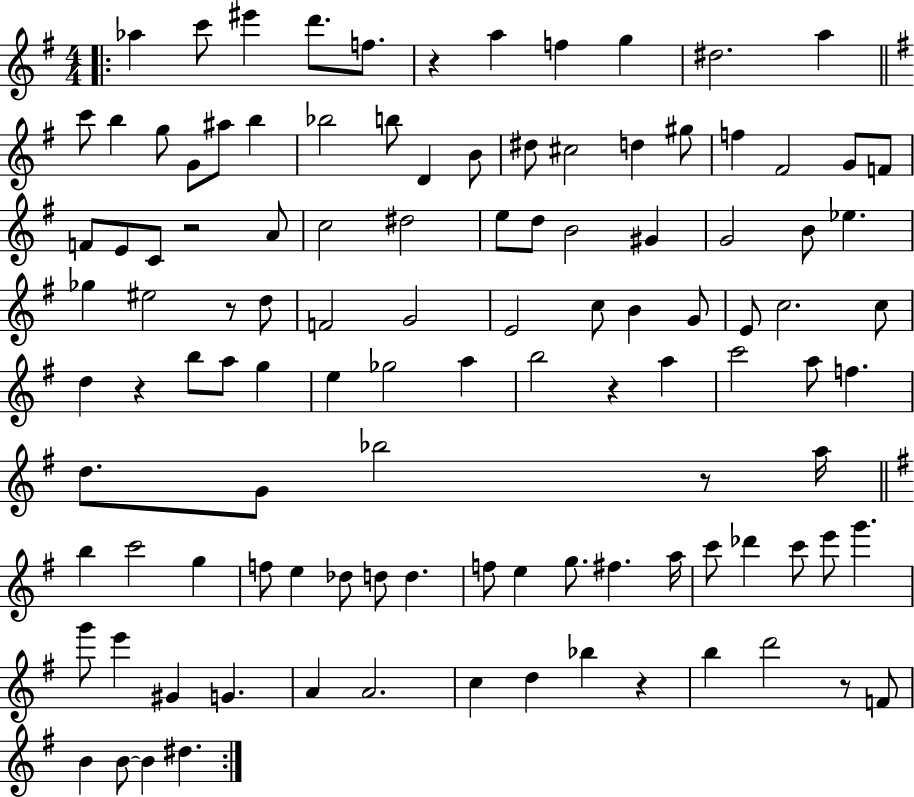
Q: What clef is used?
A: treble